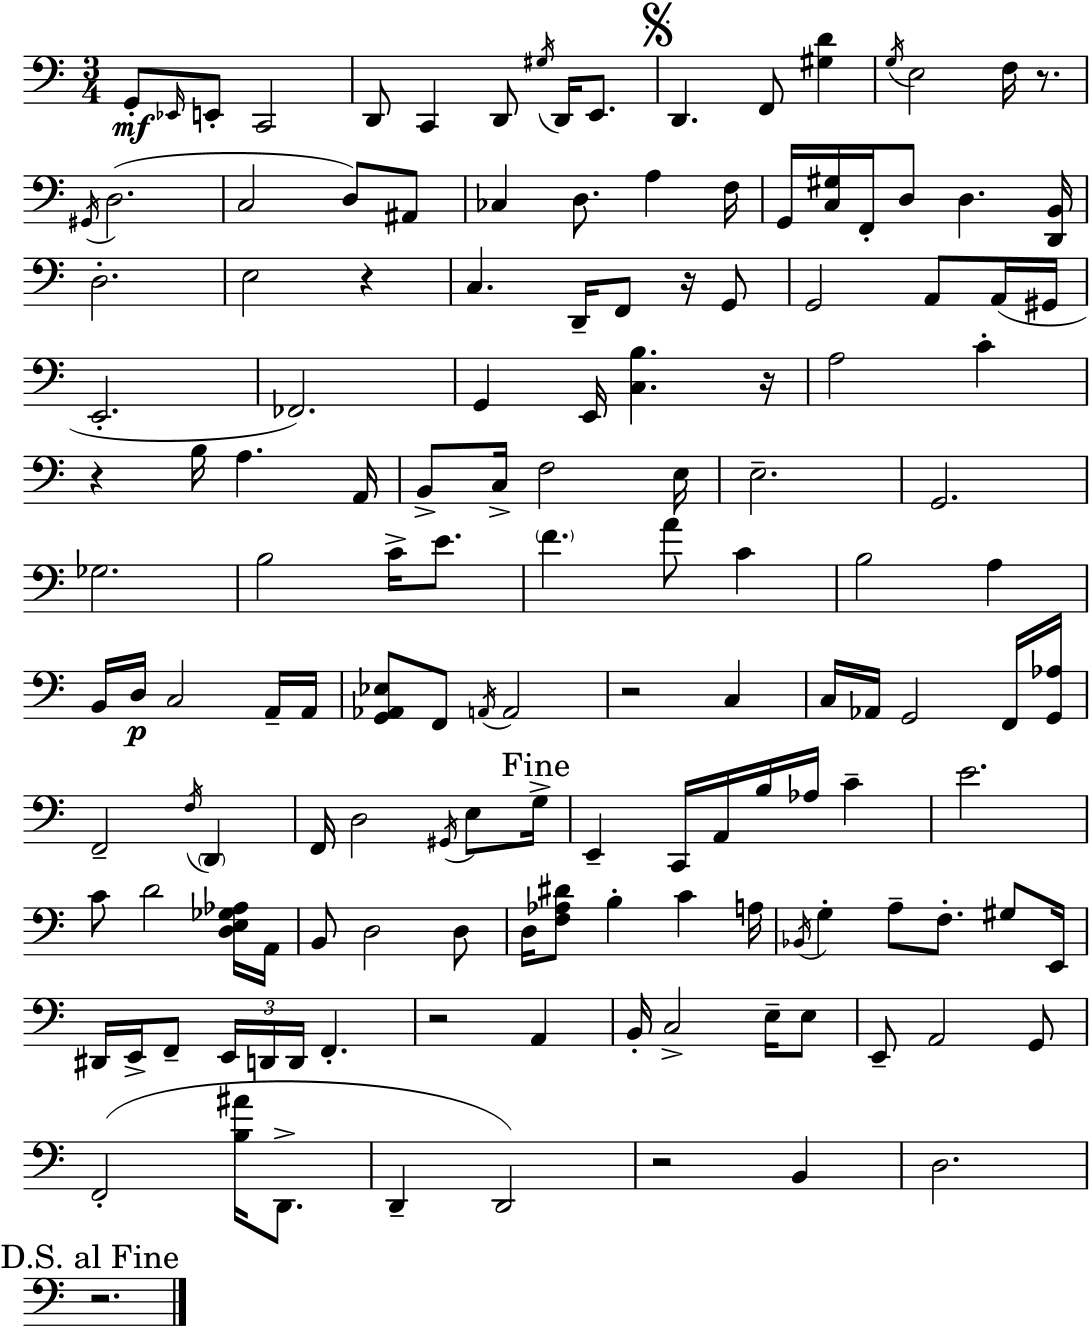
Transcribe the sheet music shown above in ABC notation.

X:1
T:
M:3/4
L:1/8
K:Am clef=bass
!mf!.G,, {_E,,/2} .=E,, C,,4 | D,, C,,2 D,, {/^G,/2} D,,/2 E,,3/2 !segno!| D,,3 F,, [^G,D]2 | {/G,/2} E,4 F,/2 z3/2 |
{/^G,,/2} (D,6 | C,4 D,) ^A,, | _C,2 D,3/2 A,2 F,/2 | G,,/2 [C,^G,]/2 .F,,/2 D, D,3 [D,,B,,]/2 |
.D,6 | E,4 z2 | C,3 !tenuto!D,,/2 F,, z/2 G,, | G,,4 A,, (A,,/2 ^G,,/2 |
.E,,6 | _F,,6) | G,,2 E,,/2 [C,B,]3 z/2 | A,4 .C2 |
z2 B,/2 A,3 A,,/2 | !accent!B,, !accent!C,/2 F,4 E,/2 | !tenuto!E,6 | G,,6 |
_G,6 | B,4 !accent!C/2 E3/2 | F3 A C2 | B,4 A,2 |
B,,/2 !p!D,/2 C,4 !tenuto!A,,/2 A,,/2 | [G,,_A,,_E,] F,, {/=A,,/2} =A,,4 | z4 C,2 | C,/2 _A,,/2 G,,4 F,,/2 [G,,_A,]/2 |
!tenuto!F,,4 {/F,/2} D,,2 | F,,/2 D,4 {/^G,,/2} E, !accent!=G,/2 "^Fine"| !tenuto!E,,2 C,,/2 A,,/2 B,/2 _A,/2 !tenuto!C2 | E6 |
C D4 [D,E,_G,_A,]/2 =A,,/2 | B,, D,4 D, | D,/2 [F,_A,^D] .B,2 C2 =A,/2 | {/_B,,/2} .G,2 !tenuto!A, .F,3/2 ^G, E,,/2 |
^D,,/2 !accent!E,,/2 !tenuto!F,, (3E,,/2 =D,,/2 =D,,/2 .F,,3 | z4 A,,2 | .B,,/2 !accent!C,4 !tenuto!E,/2 E, | !tenuto!E,, A,,4 G,, |
(.F,,4 [B,^A]/2 !accent!D,,3/2 | !tenuto!D,,2 D,,4) | z4 B,,2 | D,6 |
z6 "^D.S. al Fine"|]